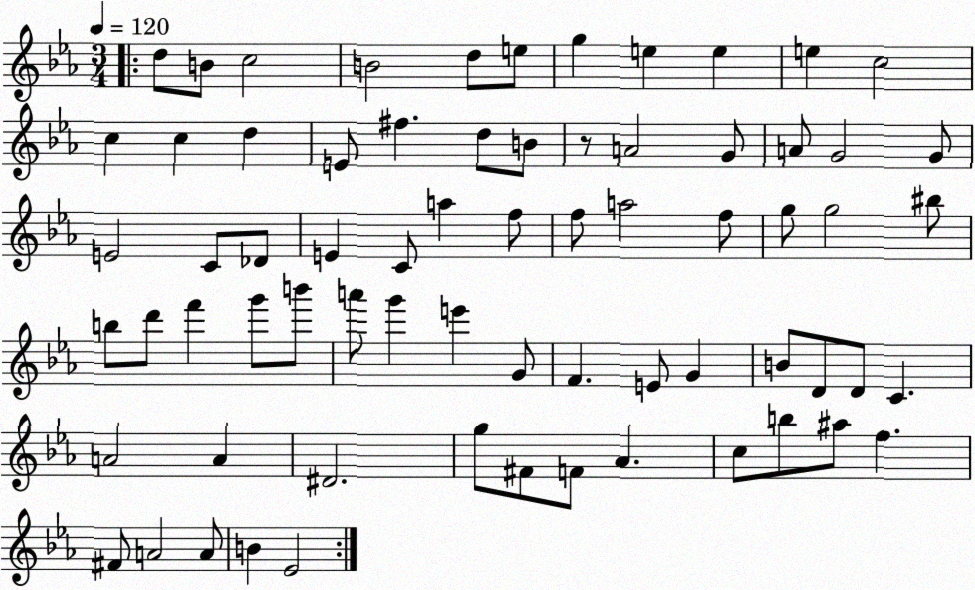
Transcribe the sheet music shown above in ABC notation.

X:1
T:
M:3/4
L:1/8
Q:1/4=120
K:Eb
|: d =B c4 | =B4 d =e | g2 =e2 =e2 | =e2 c4 |
c2 c2 d2 | =E ^f3 d =B | z =A4 G | =A G4 G |
=E4 C _D | =E2 C =a2 f | f =a4 f | g g4 ^b |
=b d' f'2 g' =b' | =a' g'2 =e'2 G | F3 =E G2 | =B D D C3 |
=A4 =A2 | ^D6 | g ^F =F A3 | c =b ^a f3 |
^F =A4 =A | =B2 E4 :|